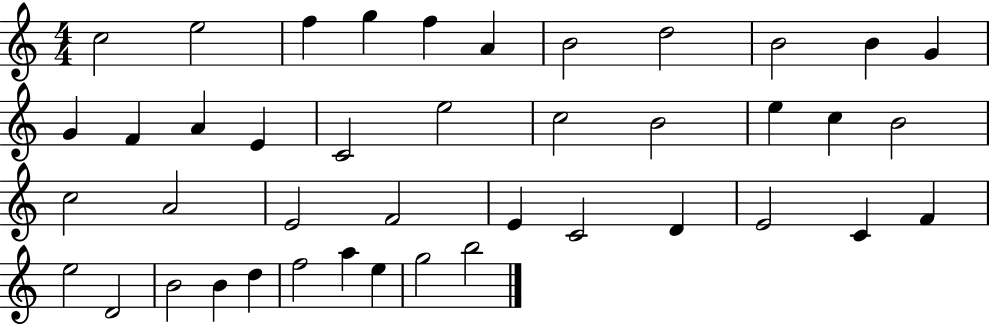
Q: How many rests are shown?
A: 0